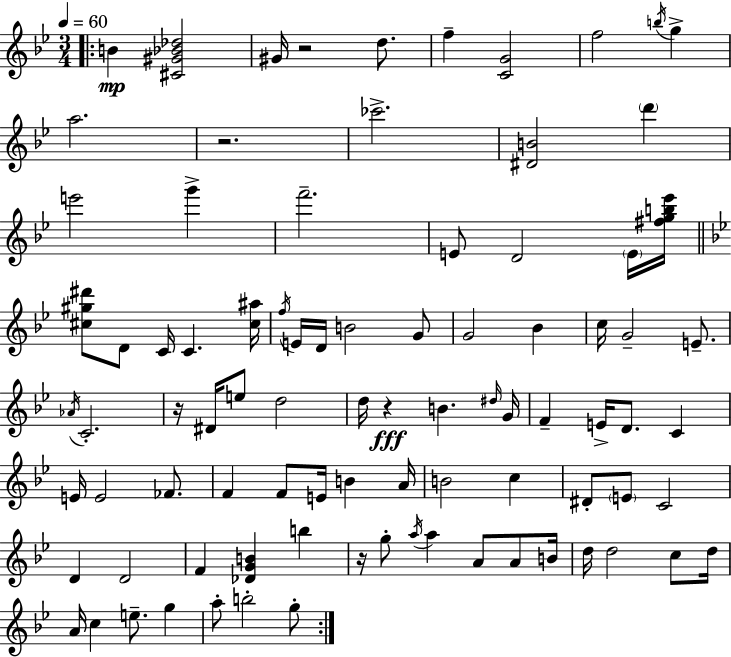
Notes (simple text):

B4/q [C#4,G#4,Bb4,Db5]/h G#4/s R/h D5/e. F5/q [C4,G4]/h F5/h {B5/s} G5/q A5/h. R/h. Cb6/h. [D#4,B4]/h D6/q E6/h G6/q F6/h. E4/e D4/h E4/s [F#5,G5,B5,Eb6]/s [C#5,G#5,D#6]/e D4/e C4/s C4/q. [C#5,A#5]/s {F5/s} E4/s D4/s B4/h G4/e G4/h Bb4/q C5/s G4/h E4/e. {Ab4/s} C4/h. R/s D#4/s E5/e D5/h D5/s R/q B4/q. {D#5/s} G4/s F4/q E4/s D4/e. C4/q E4/s E4/h Fb4/e. F4/q F4/e E4/s B4/q A4/s B4/h C5/q D#4/e E4/e C4/h D4/q D4/h F4/q [Db4,G4,B4]/q B5/q R/s G5/e {A5/s} A5/q A4/e A4/e B4/s D5/s D5/h C5/e D5/s A4/s C5/q E5/e. G5/q A5/e B5/h G5/e